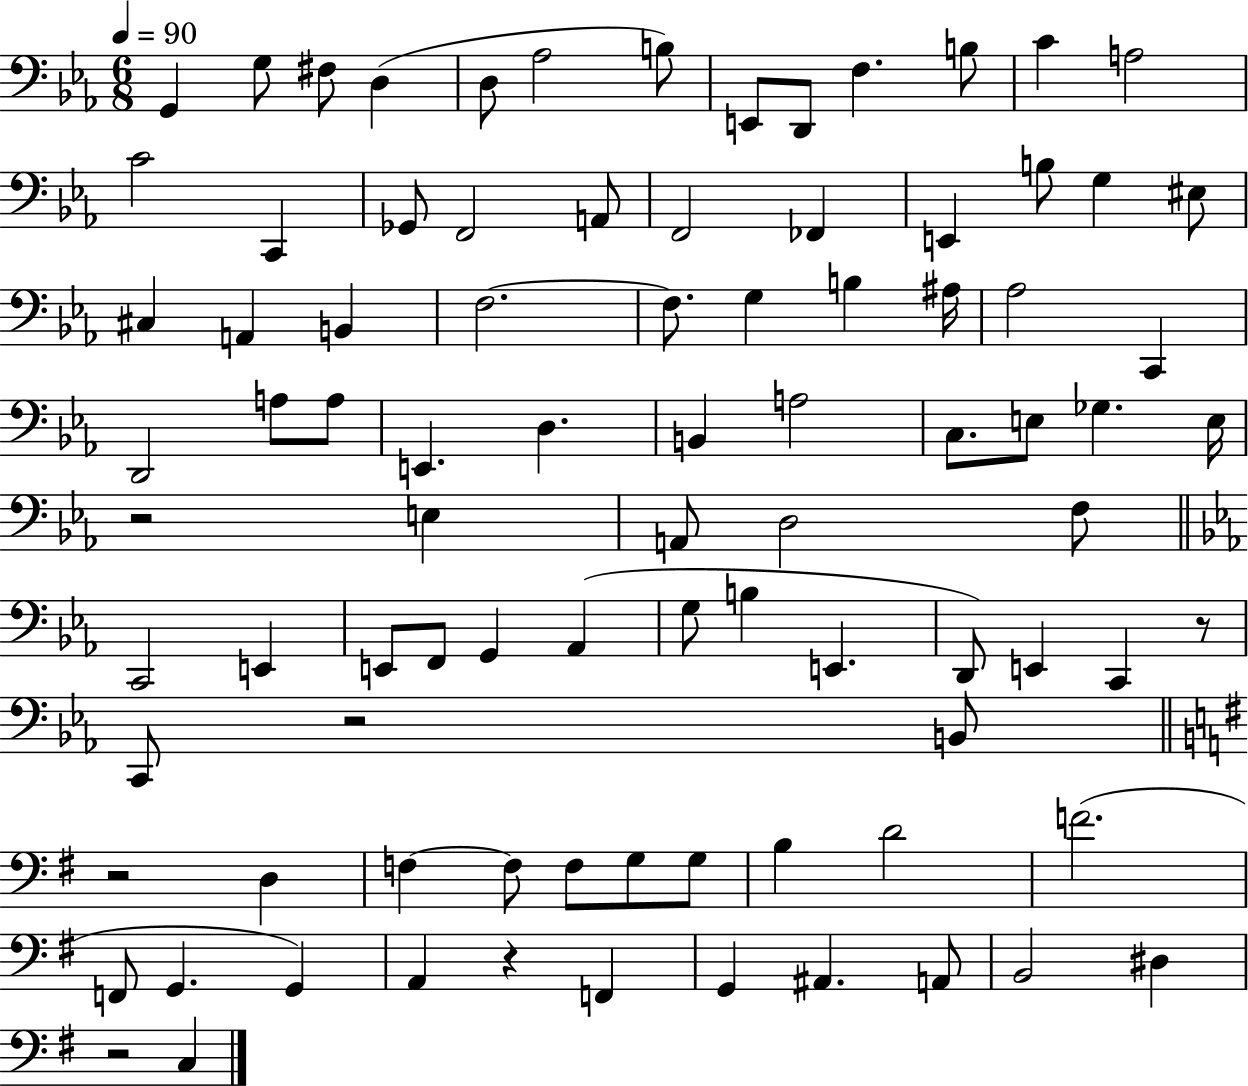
G2/q G3/e F#3/e D3/q D3/e Ab3/h B3/e E2/e D2/e F3/q. B3/e C4/q A3/h C4/h C2/q Gb2/e F2/h A2/e F2/h Fb2/q E2/q B3/e G3/q E#3/e C#3/q A2/q B2/q F3/h. F3/e. G3/q B3/q A#3/s Ab3/h C2/q D2/h A3/e A3/e E2/q. D3/q. B2/q A3/h C3/e. E3/e Gb3/q. E3/s R/h E3/q A2/e D3/h F3/e C2/h E2/q E2/e F2/e G2/q Ab2/q G3/e B3/q E2/q. D2/e E2/q C2/q R/e C2/e R/h B2/e R/h D3/q F3/q F3/e F3/e G3/e G3/e B3/q D4/h F4/h. F2/e G2/q. G2/q A2/q R/q F2/q G2/q A#2/q. A2/e B2/h D#3/q R/h C3/q